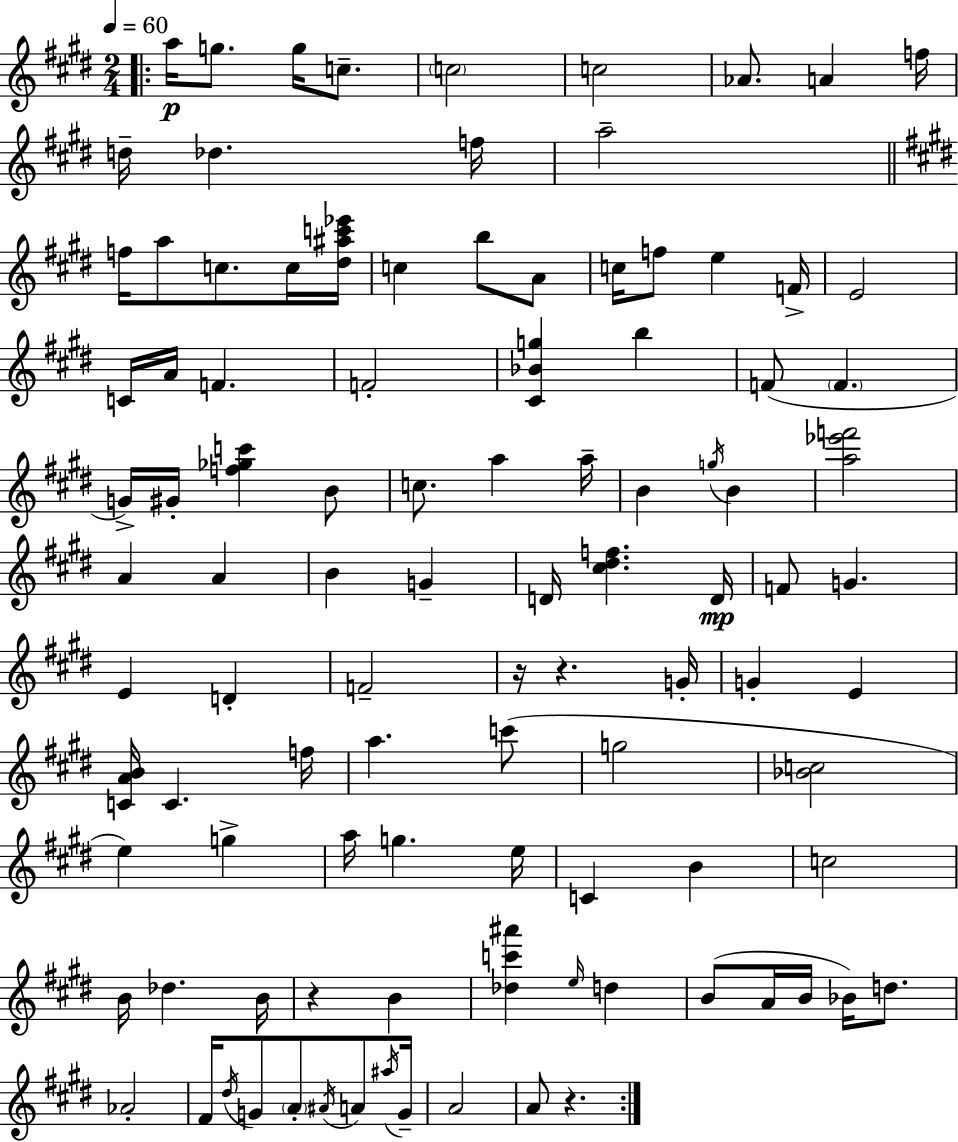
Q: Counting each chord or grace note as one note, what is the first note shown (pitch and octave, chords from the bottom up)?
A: A5